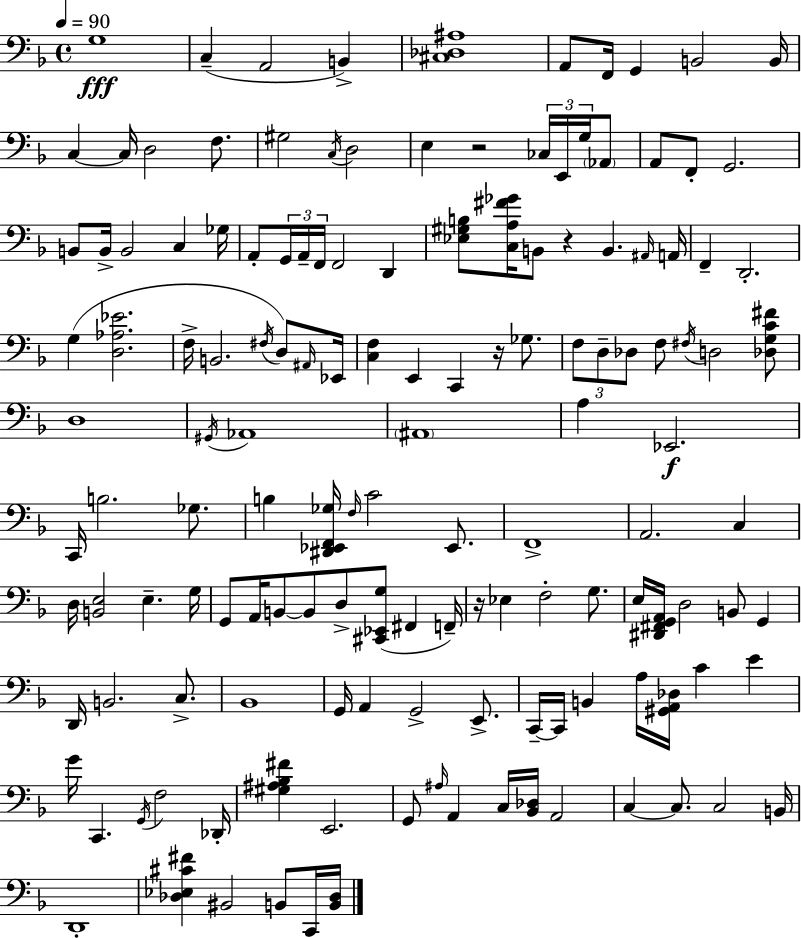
G3/w C3/q A2/h B2/q [C#3,Db3,A#3]/w A2/e F2/s G2/q B2/h B2/s C3/q C3/s D3/h F3/e. G#3/h {C3/s} D3/h E3/q R/h 3(Cb3/s E2/s G3/s) Ab2/e A2/e F2/e G2/h. B2/e B2/s B2/h C3/q Gb3/s A2/e 3(G2/s A2/s F2/s) F2/h D2/q [Eb3,G#3,B3]/e [C3,A3,F#4,Gb4]/s B2/e R/q B2/q. {A#2/s} A2/s F2/q D2/h. G3/q [D3,Ab3,Eb4]/h. F3/s B2/h. {F#3/s} D3/e {A#2/s} Eb2/s [C3,F3]/q E2/q C2/q R/s Gb3/e. 3(F3/e D3/e Db3/e) F3/e {F#3/s} D3/h [Db3,G3,C4,F#4]/e D3/w {G#2/s} Ab2/w A#2/w A3/q Eb2/h. C2/s B3/h. Gb3/e. B3/q [D#2,Eb2,F2,Gb3]/s {F3/s} C4/h Eb2/e. F2/w A2/h. C3/q D3/s [B2,E3]/h E3/q. G3/s G2/e A2/s B2/e B2/e D3/e [C#2,Eb2,G3]/e F#2/q F2/s R/s Eb3/q F3/h G3/e. E3/s [D#2,F#2,G2,A2]/s D3/h B2/e G2/q D2/s B2/h. C3/e. Bb2/w G2/s A2/q G2/h E2/e. C2/s C2/s B2/q A3/s [G#2,A2,Db3]/s C4/q E4/q G4/s C2/q. {G2/s} F3/h Db2/s [G#3,A#3,Bb3,F#4]/q E2/h. G2/e {A#3/s} A2/q C3/s [Bb2,Db3]/s A2/h C3/q C3/e. C3/h B2/s D2/w [Db3,Eb3,C#4,F#4]/q B#2/h B2/e C2/s [B2,Db3]/s